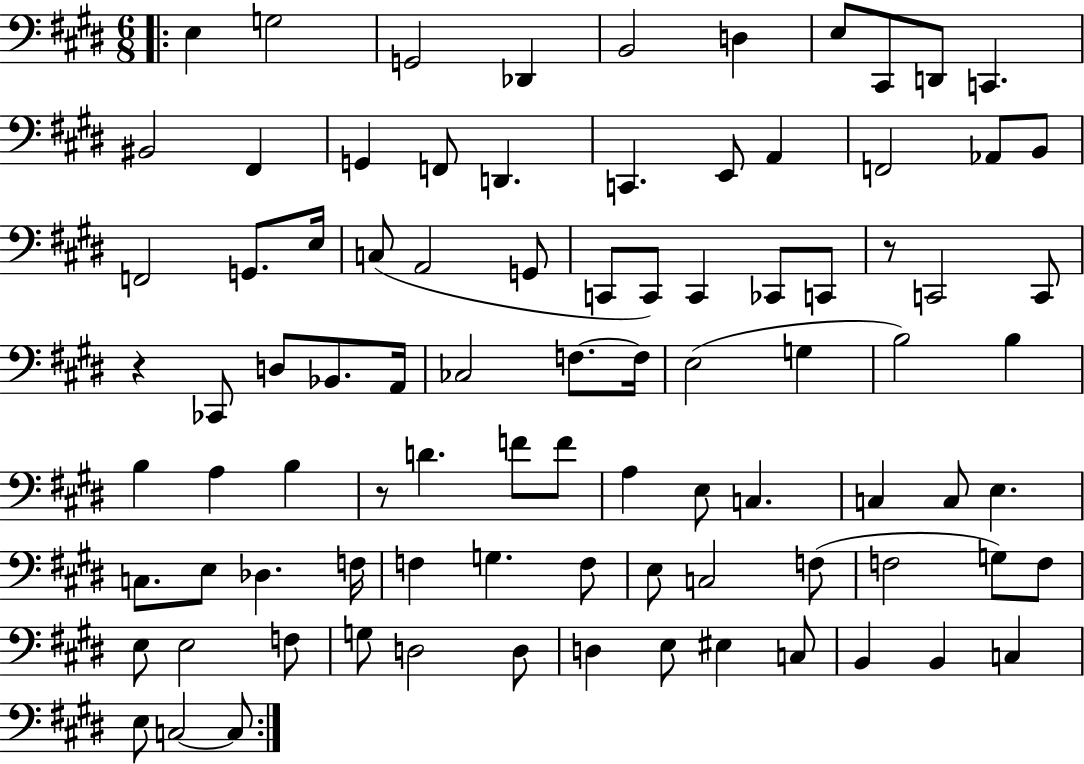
{
  \clef bass
  \numericTimeSignature
  \time 6/8
  \key e \major
  \repeat volta 2 { \bar ".|:" e4 g2 | g,2 des,4 | b,2 d4 | e8 cis,8 d,8 c,4. | \break bis,2 fis,4 | g,4 f,8 d,4. | c,4. e,8 a,4 | f,2 aes,8 b,8 | \break f,2 g,8. e16 | c8( a,2 g,8 | c,8 c,8) c,4 ces,8 c,8 | r8 c,2 c,8 | \break r4 ces,8 d8 bes,8. a,16 | ces2 f8.~ f16 | e2( g4 | b2) b4 | \break b4 a4 b4 | r8 d'4. f'8 f'8 | a4 e8 c4. | c4 c8 e4. | \break c8. e8 des4. f16 | f4 g4. f8 | e8 c2 f8( | f2 g8) f8 | \break e8 e2 f8 | g8 d2 d8 | d4 e8 eis4 c8 | b,4 b,4 c4 | \break e8 c2~ c8 | }
}